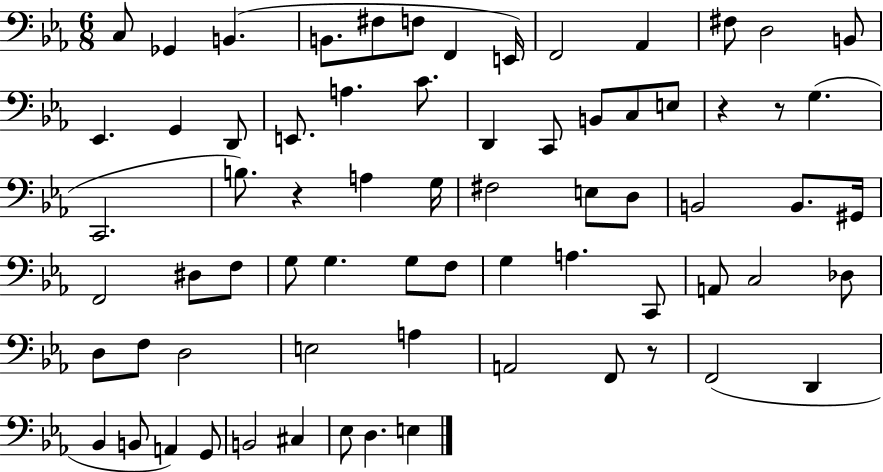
C3/e Gb2/q B2/q. B2/e. F#3/e F3/e F2/q E2/s F2/h Ab2/q F#3/e D3/h B2/e Eb2/q. G2/q D2/e E2/e. A3/q. C4/e. D2/q C2/e B2/e C3/e E3/e R/q R/e G3/q. C2/h. B3/e. R/q A3/q G3/s F#3/h E3/e D3/e B2/h B2/e. G#2/s F2/h D#3/e F3/e G3/e G3/q. G3/e F3/e G3/q A3/q. C2/e A2/e C3/h Db3/e D3/e F3/e D3/h E3/h A3/q A2/h F2/e R/e F2/h D2/q Bb2/q B2/e A2/q G2/e B2/h C#3/q Eb3/e D3/q. E3/q